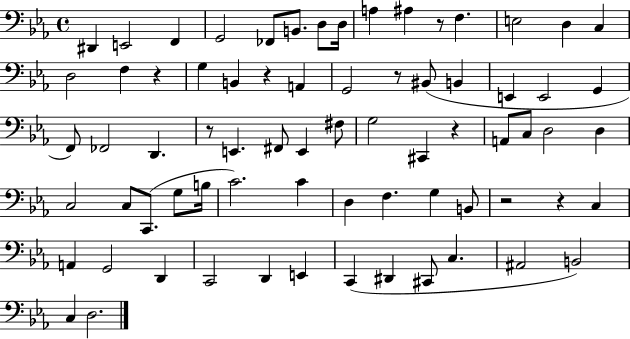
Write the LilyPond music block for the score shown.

{
  \clef bass
  \time 4/4
  \defaultTimeSignature
  \key ees \major
  dis,4 e,2 f,4 | g,2 fes,8 b,8. d8 d16 | a4 ais4 r8 f4. | e2 d4 c4 | \break d2 f4 r4 | g4 b,4 r4 a,4 | g,2 r8 bis,8( b,4 | e,4 e,2 g,4 | \break f,8) fes,2 d,4. | r8 e,4. fis,8 e,4 fis8 | g2 cis,4 r4 | a,8 c8 d2 d4 | \break c2 c8 c,8.( g8 b16 | c'2.) c'4 | d4 f4. g4 b,8 | r2 r4 c4 | \break a,4 g,2 d,4 | c,2 d,4 e,4 | c,4( dis,4 cis,8 c4. | ais,2 b,2) | \break c4 d2. | \bar "|."
}